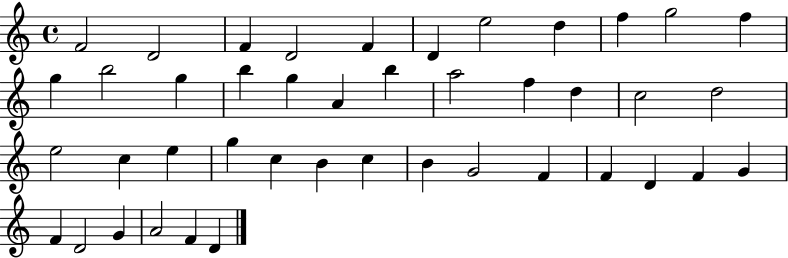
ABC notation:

X:1
T:
M:C
L:1/8
K:C
F4 D4 | F2 D4 F2 | D2 e4 d2 | f2 g4 f2 |
g2 b4 g2 | b2 g2 A2 b2 | a4 f2 d2 | c4 d4 |
e4 c2 e2 | g2 c2 B2 c2 | B2 G4 F2 | F2 D2 F2 G2 |
F2 D4 G2 | A4 F2 D2 |]